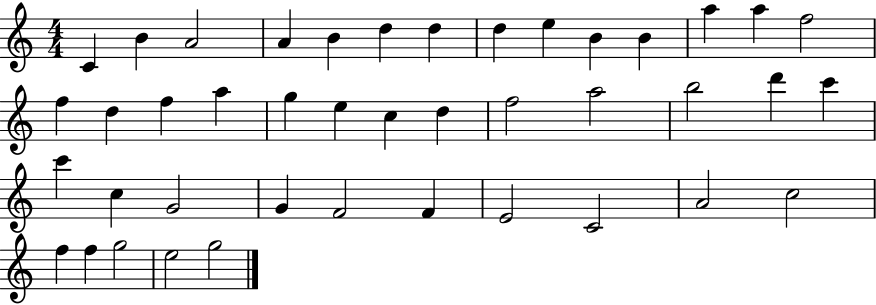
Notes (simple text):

C4/q B4/q A4/h A4/q B4/q D5/q D5/q D5/q E5/q B4/q B4/q A5/q A5/q F5/h F5/q D5/q F5/q A5/q G5/q E5/q C5/q D5/q F5/h A5/h B5/h D6/q C6/q C6/q C5/q G4/h G4/q F4/h F4/q E4/h C4/h A4/h C5/h F5/q F5/q G5/h E5/h G5/h